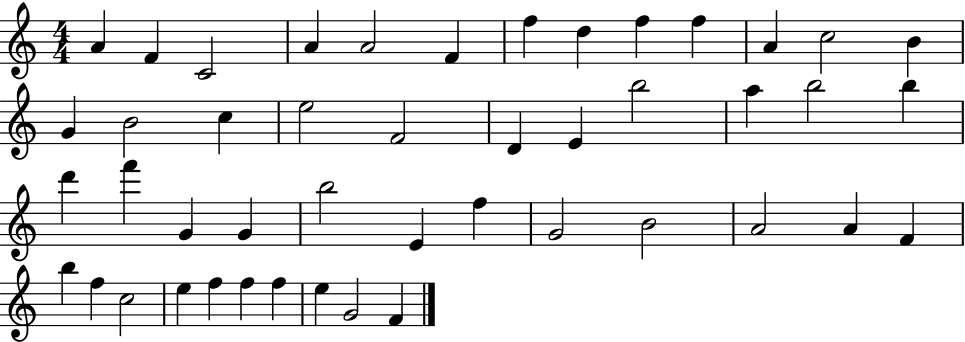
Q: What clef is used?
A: treble